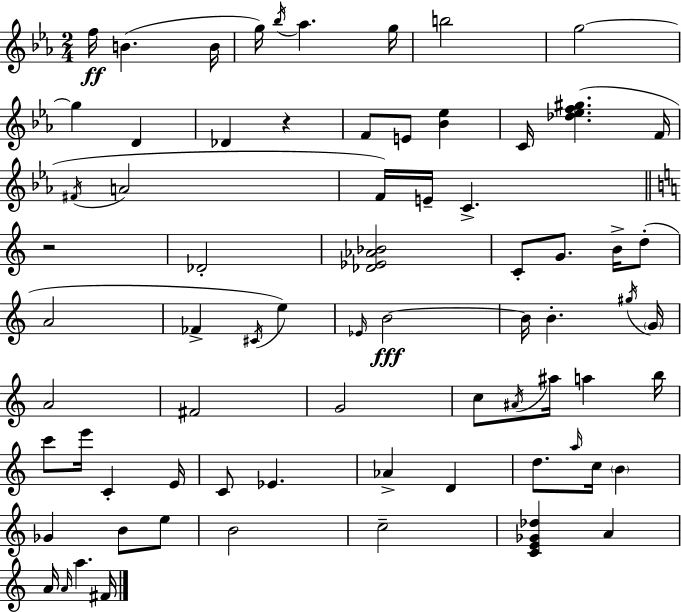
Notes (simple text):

F5/s B4/q. B4/s G5/s {Bb5/s} Ab5/q. G5/s B5/h G5/h G5/q D4/q Db4/q R/q F4/e E4/e [Bb4,Eb5]/q C4/s [Db5,Eb5,F5,G#5]/q. F4/s {F#4/s} A4/h F4/s E4/s C4/q. R/h Db4/h [Db4,Eb4,Ab4,Bb4]/h C4/e G4/e. B4/s D5/e A4/h Fb4/q {C#4/s} E5/q {Eb4/s} B4/h B4/s B4/q. {G#5/s} G4/s A4/h F#4/h G4/h C5/e {A#4/s} A#5/s A5/q B5/s C6/e E6/s C4/q E4/s C4/e Eb4/q. Ab4/q D4/q D5/e. {A5/s} C5/s B4/q Gb4/q B4/e E5/e B4/h C5/h [C4,E4,Gb4,Db5]/q A4/q A4/s {A4/s} A5/q. F#4/s